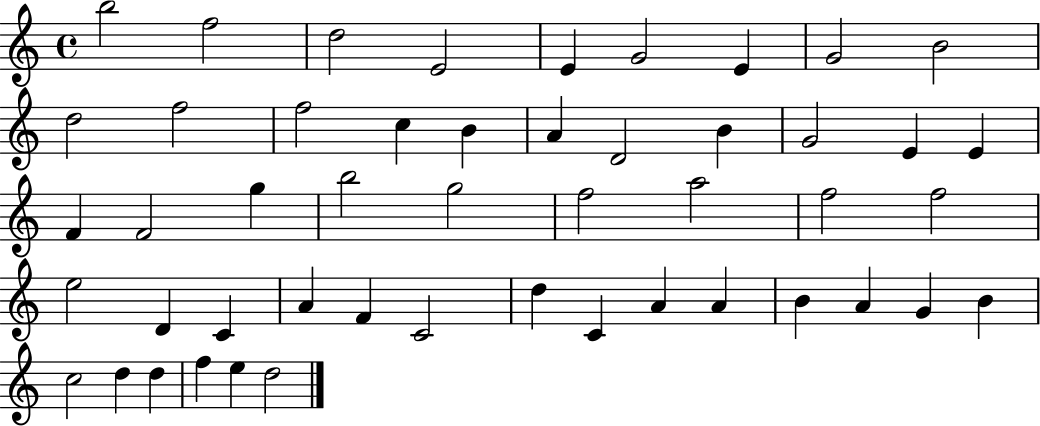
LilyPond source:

{
  \clef treble
  \time 4/4
  \defaultTimeSignature
  \key c \major
  b''2 f''2 | d''2 e'2 | e'4 g'2 e'4 | g'2 b'2 | \break d''2 f''2 | f''2 c''4 b'4 | a'4 d'2 b'4 | g'2 e'4 e'4 | \break f'4 f'2 g''4 | b''2 g''2 | f''2 a''2 | f''2 f''2 | \break e''2 d'4 c'4 | a'4 f'4 c'2 | d''4 c'4 a'4 a'4 | b'4 a'4 g'4 b'4 | \break c''2 d''4 d''4 | f''4 e''4 d''2 | \bar "|."
}